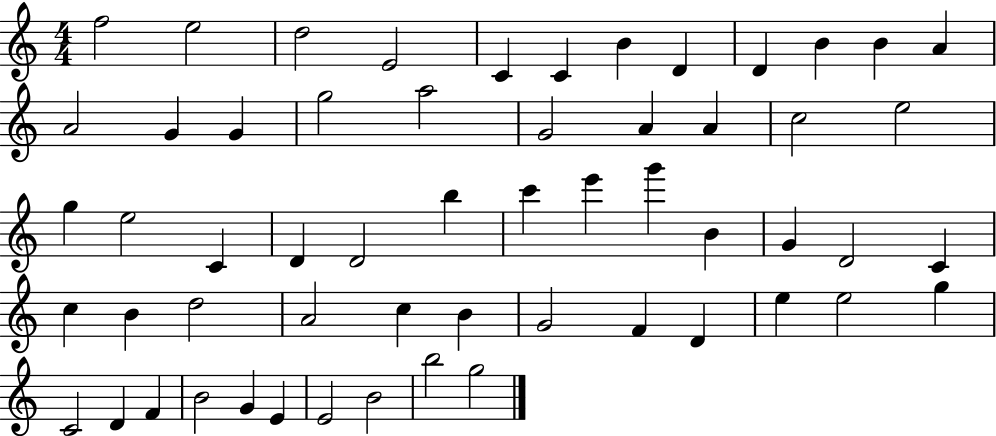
F5/h E5/h D5/h E4/h C4/q C4/q B4/q D4/q D4/q B4/q B4/q A4/q A4/h G4/q G4/q G5/h A5/h G4/h A4/q A4/q C5/h E5/h G5/q E5/h C4/q D4/q D4/h B5/q C6/q E6/q G6/q B4/q G4/q D4/h C4/q C5/q B4/q D5/h A4/h C5/q B4/q G4/h F4/q D4/q E5/q E5/h G5/q C4/h D4/q F4/q B4/h G4/q E4/q E4/h B4/h B5/h G5/h